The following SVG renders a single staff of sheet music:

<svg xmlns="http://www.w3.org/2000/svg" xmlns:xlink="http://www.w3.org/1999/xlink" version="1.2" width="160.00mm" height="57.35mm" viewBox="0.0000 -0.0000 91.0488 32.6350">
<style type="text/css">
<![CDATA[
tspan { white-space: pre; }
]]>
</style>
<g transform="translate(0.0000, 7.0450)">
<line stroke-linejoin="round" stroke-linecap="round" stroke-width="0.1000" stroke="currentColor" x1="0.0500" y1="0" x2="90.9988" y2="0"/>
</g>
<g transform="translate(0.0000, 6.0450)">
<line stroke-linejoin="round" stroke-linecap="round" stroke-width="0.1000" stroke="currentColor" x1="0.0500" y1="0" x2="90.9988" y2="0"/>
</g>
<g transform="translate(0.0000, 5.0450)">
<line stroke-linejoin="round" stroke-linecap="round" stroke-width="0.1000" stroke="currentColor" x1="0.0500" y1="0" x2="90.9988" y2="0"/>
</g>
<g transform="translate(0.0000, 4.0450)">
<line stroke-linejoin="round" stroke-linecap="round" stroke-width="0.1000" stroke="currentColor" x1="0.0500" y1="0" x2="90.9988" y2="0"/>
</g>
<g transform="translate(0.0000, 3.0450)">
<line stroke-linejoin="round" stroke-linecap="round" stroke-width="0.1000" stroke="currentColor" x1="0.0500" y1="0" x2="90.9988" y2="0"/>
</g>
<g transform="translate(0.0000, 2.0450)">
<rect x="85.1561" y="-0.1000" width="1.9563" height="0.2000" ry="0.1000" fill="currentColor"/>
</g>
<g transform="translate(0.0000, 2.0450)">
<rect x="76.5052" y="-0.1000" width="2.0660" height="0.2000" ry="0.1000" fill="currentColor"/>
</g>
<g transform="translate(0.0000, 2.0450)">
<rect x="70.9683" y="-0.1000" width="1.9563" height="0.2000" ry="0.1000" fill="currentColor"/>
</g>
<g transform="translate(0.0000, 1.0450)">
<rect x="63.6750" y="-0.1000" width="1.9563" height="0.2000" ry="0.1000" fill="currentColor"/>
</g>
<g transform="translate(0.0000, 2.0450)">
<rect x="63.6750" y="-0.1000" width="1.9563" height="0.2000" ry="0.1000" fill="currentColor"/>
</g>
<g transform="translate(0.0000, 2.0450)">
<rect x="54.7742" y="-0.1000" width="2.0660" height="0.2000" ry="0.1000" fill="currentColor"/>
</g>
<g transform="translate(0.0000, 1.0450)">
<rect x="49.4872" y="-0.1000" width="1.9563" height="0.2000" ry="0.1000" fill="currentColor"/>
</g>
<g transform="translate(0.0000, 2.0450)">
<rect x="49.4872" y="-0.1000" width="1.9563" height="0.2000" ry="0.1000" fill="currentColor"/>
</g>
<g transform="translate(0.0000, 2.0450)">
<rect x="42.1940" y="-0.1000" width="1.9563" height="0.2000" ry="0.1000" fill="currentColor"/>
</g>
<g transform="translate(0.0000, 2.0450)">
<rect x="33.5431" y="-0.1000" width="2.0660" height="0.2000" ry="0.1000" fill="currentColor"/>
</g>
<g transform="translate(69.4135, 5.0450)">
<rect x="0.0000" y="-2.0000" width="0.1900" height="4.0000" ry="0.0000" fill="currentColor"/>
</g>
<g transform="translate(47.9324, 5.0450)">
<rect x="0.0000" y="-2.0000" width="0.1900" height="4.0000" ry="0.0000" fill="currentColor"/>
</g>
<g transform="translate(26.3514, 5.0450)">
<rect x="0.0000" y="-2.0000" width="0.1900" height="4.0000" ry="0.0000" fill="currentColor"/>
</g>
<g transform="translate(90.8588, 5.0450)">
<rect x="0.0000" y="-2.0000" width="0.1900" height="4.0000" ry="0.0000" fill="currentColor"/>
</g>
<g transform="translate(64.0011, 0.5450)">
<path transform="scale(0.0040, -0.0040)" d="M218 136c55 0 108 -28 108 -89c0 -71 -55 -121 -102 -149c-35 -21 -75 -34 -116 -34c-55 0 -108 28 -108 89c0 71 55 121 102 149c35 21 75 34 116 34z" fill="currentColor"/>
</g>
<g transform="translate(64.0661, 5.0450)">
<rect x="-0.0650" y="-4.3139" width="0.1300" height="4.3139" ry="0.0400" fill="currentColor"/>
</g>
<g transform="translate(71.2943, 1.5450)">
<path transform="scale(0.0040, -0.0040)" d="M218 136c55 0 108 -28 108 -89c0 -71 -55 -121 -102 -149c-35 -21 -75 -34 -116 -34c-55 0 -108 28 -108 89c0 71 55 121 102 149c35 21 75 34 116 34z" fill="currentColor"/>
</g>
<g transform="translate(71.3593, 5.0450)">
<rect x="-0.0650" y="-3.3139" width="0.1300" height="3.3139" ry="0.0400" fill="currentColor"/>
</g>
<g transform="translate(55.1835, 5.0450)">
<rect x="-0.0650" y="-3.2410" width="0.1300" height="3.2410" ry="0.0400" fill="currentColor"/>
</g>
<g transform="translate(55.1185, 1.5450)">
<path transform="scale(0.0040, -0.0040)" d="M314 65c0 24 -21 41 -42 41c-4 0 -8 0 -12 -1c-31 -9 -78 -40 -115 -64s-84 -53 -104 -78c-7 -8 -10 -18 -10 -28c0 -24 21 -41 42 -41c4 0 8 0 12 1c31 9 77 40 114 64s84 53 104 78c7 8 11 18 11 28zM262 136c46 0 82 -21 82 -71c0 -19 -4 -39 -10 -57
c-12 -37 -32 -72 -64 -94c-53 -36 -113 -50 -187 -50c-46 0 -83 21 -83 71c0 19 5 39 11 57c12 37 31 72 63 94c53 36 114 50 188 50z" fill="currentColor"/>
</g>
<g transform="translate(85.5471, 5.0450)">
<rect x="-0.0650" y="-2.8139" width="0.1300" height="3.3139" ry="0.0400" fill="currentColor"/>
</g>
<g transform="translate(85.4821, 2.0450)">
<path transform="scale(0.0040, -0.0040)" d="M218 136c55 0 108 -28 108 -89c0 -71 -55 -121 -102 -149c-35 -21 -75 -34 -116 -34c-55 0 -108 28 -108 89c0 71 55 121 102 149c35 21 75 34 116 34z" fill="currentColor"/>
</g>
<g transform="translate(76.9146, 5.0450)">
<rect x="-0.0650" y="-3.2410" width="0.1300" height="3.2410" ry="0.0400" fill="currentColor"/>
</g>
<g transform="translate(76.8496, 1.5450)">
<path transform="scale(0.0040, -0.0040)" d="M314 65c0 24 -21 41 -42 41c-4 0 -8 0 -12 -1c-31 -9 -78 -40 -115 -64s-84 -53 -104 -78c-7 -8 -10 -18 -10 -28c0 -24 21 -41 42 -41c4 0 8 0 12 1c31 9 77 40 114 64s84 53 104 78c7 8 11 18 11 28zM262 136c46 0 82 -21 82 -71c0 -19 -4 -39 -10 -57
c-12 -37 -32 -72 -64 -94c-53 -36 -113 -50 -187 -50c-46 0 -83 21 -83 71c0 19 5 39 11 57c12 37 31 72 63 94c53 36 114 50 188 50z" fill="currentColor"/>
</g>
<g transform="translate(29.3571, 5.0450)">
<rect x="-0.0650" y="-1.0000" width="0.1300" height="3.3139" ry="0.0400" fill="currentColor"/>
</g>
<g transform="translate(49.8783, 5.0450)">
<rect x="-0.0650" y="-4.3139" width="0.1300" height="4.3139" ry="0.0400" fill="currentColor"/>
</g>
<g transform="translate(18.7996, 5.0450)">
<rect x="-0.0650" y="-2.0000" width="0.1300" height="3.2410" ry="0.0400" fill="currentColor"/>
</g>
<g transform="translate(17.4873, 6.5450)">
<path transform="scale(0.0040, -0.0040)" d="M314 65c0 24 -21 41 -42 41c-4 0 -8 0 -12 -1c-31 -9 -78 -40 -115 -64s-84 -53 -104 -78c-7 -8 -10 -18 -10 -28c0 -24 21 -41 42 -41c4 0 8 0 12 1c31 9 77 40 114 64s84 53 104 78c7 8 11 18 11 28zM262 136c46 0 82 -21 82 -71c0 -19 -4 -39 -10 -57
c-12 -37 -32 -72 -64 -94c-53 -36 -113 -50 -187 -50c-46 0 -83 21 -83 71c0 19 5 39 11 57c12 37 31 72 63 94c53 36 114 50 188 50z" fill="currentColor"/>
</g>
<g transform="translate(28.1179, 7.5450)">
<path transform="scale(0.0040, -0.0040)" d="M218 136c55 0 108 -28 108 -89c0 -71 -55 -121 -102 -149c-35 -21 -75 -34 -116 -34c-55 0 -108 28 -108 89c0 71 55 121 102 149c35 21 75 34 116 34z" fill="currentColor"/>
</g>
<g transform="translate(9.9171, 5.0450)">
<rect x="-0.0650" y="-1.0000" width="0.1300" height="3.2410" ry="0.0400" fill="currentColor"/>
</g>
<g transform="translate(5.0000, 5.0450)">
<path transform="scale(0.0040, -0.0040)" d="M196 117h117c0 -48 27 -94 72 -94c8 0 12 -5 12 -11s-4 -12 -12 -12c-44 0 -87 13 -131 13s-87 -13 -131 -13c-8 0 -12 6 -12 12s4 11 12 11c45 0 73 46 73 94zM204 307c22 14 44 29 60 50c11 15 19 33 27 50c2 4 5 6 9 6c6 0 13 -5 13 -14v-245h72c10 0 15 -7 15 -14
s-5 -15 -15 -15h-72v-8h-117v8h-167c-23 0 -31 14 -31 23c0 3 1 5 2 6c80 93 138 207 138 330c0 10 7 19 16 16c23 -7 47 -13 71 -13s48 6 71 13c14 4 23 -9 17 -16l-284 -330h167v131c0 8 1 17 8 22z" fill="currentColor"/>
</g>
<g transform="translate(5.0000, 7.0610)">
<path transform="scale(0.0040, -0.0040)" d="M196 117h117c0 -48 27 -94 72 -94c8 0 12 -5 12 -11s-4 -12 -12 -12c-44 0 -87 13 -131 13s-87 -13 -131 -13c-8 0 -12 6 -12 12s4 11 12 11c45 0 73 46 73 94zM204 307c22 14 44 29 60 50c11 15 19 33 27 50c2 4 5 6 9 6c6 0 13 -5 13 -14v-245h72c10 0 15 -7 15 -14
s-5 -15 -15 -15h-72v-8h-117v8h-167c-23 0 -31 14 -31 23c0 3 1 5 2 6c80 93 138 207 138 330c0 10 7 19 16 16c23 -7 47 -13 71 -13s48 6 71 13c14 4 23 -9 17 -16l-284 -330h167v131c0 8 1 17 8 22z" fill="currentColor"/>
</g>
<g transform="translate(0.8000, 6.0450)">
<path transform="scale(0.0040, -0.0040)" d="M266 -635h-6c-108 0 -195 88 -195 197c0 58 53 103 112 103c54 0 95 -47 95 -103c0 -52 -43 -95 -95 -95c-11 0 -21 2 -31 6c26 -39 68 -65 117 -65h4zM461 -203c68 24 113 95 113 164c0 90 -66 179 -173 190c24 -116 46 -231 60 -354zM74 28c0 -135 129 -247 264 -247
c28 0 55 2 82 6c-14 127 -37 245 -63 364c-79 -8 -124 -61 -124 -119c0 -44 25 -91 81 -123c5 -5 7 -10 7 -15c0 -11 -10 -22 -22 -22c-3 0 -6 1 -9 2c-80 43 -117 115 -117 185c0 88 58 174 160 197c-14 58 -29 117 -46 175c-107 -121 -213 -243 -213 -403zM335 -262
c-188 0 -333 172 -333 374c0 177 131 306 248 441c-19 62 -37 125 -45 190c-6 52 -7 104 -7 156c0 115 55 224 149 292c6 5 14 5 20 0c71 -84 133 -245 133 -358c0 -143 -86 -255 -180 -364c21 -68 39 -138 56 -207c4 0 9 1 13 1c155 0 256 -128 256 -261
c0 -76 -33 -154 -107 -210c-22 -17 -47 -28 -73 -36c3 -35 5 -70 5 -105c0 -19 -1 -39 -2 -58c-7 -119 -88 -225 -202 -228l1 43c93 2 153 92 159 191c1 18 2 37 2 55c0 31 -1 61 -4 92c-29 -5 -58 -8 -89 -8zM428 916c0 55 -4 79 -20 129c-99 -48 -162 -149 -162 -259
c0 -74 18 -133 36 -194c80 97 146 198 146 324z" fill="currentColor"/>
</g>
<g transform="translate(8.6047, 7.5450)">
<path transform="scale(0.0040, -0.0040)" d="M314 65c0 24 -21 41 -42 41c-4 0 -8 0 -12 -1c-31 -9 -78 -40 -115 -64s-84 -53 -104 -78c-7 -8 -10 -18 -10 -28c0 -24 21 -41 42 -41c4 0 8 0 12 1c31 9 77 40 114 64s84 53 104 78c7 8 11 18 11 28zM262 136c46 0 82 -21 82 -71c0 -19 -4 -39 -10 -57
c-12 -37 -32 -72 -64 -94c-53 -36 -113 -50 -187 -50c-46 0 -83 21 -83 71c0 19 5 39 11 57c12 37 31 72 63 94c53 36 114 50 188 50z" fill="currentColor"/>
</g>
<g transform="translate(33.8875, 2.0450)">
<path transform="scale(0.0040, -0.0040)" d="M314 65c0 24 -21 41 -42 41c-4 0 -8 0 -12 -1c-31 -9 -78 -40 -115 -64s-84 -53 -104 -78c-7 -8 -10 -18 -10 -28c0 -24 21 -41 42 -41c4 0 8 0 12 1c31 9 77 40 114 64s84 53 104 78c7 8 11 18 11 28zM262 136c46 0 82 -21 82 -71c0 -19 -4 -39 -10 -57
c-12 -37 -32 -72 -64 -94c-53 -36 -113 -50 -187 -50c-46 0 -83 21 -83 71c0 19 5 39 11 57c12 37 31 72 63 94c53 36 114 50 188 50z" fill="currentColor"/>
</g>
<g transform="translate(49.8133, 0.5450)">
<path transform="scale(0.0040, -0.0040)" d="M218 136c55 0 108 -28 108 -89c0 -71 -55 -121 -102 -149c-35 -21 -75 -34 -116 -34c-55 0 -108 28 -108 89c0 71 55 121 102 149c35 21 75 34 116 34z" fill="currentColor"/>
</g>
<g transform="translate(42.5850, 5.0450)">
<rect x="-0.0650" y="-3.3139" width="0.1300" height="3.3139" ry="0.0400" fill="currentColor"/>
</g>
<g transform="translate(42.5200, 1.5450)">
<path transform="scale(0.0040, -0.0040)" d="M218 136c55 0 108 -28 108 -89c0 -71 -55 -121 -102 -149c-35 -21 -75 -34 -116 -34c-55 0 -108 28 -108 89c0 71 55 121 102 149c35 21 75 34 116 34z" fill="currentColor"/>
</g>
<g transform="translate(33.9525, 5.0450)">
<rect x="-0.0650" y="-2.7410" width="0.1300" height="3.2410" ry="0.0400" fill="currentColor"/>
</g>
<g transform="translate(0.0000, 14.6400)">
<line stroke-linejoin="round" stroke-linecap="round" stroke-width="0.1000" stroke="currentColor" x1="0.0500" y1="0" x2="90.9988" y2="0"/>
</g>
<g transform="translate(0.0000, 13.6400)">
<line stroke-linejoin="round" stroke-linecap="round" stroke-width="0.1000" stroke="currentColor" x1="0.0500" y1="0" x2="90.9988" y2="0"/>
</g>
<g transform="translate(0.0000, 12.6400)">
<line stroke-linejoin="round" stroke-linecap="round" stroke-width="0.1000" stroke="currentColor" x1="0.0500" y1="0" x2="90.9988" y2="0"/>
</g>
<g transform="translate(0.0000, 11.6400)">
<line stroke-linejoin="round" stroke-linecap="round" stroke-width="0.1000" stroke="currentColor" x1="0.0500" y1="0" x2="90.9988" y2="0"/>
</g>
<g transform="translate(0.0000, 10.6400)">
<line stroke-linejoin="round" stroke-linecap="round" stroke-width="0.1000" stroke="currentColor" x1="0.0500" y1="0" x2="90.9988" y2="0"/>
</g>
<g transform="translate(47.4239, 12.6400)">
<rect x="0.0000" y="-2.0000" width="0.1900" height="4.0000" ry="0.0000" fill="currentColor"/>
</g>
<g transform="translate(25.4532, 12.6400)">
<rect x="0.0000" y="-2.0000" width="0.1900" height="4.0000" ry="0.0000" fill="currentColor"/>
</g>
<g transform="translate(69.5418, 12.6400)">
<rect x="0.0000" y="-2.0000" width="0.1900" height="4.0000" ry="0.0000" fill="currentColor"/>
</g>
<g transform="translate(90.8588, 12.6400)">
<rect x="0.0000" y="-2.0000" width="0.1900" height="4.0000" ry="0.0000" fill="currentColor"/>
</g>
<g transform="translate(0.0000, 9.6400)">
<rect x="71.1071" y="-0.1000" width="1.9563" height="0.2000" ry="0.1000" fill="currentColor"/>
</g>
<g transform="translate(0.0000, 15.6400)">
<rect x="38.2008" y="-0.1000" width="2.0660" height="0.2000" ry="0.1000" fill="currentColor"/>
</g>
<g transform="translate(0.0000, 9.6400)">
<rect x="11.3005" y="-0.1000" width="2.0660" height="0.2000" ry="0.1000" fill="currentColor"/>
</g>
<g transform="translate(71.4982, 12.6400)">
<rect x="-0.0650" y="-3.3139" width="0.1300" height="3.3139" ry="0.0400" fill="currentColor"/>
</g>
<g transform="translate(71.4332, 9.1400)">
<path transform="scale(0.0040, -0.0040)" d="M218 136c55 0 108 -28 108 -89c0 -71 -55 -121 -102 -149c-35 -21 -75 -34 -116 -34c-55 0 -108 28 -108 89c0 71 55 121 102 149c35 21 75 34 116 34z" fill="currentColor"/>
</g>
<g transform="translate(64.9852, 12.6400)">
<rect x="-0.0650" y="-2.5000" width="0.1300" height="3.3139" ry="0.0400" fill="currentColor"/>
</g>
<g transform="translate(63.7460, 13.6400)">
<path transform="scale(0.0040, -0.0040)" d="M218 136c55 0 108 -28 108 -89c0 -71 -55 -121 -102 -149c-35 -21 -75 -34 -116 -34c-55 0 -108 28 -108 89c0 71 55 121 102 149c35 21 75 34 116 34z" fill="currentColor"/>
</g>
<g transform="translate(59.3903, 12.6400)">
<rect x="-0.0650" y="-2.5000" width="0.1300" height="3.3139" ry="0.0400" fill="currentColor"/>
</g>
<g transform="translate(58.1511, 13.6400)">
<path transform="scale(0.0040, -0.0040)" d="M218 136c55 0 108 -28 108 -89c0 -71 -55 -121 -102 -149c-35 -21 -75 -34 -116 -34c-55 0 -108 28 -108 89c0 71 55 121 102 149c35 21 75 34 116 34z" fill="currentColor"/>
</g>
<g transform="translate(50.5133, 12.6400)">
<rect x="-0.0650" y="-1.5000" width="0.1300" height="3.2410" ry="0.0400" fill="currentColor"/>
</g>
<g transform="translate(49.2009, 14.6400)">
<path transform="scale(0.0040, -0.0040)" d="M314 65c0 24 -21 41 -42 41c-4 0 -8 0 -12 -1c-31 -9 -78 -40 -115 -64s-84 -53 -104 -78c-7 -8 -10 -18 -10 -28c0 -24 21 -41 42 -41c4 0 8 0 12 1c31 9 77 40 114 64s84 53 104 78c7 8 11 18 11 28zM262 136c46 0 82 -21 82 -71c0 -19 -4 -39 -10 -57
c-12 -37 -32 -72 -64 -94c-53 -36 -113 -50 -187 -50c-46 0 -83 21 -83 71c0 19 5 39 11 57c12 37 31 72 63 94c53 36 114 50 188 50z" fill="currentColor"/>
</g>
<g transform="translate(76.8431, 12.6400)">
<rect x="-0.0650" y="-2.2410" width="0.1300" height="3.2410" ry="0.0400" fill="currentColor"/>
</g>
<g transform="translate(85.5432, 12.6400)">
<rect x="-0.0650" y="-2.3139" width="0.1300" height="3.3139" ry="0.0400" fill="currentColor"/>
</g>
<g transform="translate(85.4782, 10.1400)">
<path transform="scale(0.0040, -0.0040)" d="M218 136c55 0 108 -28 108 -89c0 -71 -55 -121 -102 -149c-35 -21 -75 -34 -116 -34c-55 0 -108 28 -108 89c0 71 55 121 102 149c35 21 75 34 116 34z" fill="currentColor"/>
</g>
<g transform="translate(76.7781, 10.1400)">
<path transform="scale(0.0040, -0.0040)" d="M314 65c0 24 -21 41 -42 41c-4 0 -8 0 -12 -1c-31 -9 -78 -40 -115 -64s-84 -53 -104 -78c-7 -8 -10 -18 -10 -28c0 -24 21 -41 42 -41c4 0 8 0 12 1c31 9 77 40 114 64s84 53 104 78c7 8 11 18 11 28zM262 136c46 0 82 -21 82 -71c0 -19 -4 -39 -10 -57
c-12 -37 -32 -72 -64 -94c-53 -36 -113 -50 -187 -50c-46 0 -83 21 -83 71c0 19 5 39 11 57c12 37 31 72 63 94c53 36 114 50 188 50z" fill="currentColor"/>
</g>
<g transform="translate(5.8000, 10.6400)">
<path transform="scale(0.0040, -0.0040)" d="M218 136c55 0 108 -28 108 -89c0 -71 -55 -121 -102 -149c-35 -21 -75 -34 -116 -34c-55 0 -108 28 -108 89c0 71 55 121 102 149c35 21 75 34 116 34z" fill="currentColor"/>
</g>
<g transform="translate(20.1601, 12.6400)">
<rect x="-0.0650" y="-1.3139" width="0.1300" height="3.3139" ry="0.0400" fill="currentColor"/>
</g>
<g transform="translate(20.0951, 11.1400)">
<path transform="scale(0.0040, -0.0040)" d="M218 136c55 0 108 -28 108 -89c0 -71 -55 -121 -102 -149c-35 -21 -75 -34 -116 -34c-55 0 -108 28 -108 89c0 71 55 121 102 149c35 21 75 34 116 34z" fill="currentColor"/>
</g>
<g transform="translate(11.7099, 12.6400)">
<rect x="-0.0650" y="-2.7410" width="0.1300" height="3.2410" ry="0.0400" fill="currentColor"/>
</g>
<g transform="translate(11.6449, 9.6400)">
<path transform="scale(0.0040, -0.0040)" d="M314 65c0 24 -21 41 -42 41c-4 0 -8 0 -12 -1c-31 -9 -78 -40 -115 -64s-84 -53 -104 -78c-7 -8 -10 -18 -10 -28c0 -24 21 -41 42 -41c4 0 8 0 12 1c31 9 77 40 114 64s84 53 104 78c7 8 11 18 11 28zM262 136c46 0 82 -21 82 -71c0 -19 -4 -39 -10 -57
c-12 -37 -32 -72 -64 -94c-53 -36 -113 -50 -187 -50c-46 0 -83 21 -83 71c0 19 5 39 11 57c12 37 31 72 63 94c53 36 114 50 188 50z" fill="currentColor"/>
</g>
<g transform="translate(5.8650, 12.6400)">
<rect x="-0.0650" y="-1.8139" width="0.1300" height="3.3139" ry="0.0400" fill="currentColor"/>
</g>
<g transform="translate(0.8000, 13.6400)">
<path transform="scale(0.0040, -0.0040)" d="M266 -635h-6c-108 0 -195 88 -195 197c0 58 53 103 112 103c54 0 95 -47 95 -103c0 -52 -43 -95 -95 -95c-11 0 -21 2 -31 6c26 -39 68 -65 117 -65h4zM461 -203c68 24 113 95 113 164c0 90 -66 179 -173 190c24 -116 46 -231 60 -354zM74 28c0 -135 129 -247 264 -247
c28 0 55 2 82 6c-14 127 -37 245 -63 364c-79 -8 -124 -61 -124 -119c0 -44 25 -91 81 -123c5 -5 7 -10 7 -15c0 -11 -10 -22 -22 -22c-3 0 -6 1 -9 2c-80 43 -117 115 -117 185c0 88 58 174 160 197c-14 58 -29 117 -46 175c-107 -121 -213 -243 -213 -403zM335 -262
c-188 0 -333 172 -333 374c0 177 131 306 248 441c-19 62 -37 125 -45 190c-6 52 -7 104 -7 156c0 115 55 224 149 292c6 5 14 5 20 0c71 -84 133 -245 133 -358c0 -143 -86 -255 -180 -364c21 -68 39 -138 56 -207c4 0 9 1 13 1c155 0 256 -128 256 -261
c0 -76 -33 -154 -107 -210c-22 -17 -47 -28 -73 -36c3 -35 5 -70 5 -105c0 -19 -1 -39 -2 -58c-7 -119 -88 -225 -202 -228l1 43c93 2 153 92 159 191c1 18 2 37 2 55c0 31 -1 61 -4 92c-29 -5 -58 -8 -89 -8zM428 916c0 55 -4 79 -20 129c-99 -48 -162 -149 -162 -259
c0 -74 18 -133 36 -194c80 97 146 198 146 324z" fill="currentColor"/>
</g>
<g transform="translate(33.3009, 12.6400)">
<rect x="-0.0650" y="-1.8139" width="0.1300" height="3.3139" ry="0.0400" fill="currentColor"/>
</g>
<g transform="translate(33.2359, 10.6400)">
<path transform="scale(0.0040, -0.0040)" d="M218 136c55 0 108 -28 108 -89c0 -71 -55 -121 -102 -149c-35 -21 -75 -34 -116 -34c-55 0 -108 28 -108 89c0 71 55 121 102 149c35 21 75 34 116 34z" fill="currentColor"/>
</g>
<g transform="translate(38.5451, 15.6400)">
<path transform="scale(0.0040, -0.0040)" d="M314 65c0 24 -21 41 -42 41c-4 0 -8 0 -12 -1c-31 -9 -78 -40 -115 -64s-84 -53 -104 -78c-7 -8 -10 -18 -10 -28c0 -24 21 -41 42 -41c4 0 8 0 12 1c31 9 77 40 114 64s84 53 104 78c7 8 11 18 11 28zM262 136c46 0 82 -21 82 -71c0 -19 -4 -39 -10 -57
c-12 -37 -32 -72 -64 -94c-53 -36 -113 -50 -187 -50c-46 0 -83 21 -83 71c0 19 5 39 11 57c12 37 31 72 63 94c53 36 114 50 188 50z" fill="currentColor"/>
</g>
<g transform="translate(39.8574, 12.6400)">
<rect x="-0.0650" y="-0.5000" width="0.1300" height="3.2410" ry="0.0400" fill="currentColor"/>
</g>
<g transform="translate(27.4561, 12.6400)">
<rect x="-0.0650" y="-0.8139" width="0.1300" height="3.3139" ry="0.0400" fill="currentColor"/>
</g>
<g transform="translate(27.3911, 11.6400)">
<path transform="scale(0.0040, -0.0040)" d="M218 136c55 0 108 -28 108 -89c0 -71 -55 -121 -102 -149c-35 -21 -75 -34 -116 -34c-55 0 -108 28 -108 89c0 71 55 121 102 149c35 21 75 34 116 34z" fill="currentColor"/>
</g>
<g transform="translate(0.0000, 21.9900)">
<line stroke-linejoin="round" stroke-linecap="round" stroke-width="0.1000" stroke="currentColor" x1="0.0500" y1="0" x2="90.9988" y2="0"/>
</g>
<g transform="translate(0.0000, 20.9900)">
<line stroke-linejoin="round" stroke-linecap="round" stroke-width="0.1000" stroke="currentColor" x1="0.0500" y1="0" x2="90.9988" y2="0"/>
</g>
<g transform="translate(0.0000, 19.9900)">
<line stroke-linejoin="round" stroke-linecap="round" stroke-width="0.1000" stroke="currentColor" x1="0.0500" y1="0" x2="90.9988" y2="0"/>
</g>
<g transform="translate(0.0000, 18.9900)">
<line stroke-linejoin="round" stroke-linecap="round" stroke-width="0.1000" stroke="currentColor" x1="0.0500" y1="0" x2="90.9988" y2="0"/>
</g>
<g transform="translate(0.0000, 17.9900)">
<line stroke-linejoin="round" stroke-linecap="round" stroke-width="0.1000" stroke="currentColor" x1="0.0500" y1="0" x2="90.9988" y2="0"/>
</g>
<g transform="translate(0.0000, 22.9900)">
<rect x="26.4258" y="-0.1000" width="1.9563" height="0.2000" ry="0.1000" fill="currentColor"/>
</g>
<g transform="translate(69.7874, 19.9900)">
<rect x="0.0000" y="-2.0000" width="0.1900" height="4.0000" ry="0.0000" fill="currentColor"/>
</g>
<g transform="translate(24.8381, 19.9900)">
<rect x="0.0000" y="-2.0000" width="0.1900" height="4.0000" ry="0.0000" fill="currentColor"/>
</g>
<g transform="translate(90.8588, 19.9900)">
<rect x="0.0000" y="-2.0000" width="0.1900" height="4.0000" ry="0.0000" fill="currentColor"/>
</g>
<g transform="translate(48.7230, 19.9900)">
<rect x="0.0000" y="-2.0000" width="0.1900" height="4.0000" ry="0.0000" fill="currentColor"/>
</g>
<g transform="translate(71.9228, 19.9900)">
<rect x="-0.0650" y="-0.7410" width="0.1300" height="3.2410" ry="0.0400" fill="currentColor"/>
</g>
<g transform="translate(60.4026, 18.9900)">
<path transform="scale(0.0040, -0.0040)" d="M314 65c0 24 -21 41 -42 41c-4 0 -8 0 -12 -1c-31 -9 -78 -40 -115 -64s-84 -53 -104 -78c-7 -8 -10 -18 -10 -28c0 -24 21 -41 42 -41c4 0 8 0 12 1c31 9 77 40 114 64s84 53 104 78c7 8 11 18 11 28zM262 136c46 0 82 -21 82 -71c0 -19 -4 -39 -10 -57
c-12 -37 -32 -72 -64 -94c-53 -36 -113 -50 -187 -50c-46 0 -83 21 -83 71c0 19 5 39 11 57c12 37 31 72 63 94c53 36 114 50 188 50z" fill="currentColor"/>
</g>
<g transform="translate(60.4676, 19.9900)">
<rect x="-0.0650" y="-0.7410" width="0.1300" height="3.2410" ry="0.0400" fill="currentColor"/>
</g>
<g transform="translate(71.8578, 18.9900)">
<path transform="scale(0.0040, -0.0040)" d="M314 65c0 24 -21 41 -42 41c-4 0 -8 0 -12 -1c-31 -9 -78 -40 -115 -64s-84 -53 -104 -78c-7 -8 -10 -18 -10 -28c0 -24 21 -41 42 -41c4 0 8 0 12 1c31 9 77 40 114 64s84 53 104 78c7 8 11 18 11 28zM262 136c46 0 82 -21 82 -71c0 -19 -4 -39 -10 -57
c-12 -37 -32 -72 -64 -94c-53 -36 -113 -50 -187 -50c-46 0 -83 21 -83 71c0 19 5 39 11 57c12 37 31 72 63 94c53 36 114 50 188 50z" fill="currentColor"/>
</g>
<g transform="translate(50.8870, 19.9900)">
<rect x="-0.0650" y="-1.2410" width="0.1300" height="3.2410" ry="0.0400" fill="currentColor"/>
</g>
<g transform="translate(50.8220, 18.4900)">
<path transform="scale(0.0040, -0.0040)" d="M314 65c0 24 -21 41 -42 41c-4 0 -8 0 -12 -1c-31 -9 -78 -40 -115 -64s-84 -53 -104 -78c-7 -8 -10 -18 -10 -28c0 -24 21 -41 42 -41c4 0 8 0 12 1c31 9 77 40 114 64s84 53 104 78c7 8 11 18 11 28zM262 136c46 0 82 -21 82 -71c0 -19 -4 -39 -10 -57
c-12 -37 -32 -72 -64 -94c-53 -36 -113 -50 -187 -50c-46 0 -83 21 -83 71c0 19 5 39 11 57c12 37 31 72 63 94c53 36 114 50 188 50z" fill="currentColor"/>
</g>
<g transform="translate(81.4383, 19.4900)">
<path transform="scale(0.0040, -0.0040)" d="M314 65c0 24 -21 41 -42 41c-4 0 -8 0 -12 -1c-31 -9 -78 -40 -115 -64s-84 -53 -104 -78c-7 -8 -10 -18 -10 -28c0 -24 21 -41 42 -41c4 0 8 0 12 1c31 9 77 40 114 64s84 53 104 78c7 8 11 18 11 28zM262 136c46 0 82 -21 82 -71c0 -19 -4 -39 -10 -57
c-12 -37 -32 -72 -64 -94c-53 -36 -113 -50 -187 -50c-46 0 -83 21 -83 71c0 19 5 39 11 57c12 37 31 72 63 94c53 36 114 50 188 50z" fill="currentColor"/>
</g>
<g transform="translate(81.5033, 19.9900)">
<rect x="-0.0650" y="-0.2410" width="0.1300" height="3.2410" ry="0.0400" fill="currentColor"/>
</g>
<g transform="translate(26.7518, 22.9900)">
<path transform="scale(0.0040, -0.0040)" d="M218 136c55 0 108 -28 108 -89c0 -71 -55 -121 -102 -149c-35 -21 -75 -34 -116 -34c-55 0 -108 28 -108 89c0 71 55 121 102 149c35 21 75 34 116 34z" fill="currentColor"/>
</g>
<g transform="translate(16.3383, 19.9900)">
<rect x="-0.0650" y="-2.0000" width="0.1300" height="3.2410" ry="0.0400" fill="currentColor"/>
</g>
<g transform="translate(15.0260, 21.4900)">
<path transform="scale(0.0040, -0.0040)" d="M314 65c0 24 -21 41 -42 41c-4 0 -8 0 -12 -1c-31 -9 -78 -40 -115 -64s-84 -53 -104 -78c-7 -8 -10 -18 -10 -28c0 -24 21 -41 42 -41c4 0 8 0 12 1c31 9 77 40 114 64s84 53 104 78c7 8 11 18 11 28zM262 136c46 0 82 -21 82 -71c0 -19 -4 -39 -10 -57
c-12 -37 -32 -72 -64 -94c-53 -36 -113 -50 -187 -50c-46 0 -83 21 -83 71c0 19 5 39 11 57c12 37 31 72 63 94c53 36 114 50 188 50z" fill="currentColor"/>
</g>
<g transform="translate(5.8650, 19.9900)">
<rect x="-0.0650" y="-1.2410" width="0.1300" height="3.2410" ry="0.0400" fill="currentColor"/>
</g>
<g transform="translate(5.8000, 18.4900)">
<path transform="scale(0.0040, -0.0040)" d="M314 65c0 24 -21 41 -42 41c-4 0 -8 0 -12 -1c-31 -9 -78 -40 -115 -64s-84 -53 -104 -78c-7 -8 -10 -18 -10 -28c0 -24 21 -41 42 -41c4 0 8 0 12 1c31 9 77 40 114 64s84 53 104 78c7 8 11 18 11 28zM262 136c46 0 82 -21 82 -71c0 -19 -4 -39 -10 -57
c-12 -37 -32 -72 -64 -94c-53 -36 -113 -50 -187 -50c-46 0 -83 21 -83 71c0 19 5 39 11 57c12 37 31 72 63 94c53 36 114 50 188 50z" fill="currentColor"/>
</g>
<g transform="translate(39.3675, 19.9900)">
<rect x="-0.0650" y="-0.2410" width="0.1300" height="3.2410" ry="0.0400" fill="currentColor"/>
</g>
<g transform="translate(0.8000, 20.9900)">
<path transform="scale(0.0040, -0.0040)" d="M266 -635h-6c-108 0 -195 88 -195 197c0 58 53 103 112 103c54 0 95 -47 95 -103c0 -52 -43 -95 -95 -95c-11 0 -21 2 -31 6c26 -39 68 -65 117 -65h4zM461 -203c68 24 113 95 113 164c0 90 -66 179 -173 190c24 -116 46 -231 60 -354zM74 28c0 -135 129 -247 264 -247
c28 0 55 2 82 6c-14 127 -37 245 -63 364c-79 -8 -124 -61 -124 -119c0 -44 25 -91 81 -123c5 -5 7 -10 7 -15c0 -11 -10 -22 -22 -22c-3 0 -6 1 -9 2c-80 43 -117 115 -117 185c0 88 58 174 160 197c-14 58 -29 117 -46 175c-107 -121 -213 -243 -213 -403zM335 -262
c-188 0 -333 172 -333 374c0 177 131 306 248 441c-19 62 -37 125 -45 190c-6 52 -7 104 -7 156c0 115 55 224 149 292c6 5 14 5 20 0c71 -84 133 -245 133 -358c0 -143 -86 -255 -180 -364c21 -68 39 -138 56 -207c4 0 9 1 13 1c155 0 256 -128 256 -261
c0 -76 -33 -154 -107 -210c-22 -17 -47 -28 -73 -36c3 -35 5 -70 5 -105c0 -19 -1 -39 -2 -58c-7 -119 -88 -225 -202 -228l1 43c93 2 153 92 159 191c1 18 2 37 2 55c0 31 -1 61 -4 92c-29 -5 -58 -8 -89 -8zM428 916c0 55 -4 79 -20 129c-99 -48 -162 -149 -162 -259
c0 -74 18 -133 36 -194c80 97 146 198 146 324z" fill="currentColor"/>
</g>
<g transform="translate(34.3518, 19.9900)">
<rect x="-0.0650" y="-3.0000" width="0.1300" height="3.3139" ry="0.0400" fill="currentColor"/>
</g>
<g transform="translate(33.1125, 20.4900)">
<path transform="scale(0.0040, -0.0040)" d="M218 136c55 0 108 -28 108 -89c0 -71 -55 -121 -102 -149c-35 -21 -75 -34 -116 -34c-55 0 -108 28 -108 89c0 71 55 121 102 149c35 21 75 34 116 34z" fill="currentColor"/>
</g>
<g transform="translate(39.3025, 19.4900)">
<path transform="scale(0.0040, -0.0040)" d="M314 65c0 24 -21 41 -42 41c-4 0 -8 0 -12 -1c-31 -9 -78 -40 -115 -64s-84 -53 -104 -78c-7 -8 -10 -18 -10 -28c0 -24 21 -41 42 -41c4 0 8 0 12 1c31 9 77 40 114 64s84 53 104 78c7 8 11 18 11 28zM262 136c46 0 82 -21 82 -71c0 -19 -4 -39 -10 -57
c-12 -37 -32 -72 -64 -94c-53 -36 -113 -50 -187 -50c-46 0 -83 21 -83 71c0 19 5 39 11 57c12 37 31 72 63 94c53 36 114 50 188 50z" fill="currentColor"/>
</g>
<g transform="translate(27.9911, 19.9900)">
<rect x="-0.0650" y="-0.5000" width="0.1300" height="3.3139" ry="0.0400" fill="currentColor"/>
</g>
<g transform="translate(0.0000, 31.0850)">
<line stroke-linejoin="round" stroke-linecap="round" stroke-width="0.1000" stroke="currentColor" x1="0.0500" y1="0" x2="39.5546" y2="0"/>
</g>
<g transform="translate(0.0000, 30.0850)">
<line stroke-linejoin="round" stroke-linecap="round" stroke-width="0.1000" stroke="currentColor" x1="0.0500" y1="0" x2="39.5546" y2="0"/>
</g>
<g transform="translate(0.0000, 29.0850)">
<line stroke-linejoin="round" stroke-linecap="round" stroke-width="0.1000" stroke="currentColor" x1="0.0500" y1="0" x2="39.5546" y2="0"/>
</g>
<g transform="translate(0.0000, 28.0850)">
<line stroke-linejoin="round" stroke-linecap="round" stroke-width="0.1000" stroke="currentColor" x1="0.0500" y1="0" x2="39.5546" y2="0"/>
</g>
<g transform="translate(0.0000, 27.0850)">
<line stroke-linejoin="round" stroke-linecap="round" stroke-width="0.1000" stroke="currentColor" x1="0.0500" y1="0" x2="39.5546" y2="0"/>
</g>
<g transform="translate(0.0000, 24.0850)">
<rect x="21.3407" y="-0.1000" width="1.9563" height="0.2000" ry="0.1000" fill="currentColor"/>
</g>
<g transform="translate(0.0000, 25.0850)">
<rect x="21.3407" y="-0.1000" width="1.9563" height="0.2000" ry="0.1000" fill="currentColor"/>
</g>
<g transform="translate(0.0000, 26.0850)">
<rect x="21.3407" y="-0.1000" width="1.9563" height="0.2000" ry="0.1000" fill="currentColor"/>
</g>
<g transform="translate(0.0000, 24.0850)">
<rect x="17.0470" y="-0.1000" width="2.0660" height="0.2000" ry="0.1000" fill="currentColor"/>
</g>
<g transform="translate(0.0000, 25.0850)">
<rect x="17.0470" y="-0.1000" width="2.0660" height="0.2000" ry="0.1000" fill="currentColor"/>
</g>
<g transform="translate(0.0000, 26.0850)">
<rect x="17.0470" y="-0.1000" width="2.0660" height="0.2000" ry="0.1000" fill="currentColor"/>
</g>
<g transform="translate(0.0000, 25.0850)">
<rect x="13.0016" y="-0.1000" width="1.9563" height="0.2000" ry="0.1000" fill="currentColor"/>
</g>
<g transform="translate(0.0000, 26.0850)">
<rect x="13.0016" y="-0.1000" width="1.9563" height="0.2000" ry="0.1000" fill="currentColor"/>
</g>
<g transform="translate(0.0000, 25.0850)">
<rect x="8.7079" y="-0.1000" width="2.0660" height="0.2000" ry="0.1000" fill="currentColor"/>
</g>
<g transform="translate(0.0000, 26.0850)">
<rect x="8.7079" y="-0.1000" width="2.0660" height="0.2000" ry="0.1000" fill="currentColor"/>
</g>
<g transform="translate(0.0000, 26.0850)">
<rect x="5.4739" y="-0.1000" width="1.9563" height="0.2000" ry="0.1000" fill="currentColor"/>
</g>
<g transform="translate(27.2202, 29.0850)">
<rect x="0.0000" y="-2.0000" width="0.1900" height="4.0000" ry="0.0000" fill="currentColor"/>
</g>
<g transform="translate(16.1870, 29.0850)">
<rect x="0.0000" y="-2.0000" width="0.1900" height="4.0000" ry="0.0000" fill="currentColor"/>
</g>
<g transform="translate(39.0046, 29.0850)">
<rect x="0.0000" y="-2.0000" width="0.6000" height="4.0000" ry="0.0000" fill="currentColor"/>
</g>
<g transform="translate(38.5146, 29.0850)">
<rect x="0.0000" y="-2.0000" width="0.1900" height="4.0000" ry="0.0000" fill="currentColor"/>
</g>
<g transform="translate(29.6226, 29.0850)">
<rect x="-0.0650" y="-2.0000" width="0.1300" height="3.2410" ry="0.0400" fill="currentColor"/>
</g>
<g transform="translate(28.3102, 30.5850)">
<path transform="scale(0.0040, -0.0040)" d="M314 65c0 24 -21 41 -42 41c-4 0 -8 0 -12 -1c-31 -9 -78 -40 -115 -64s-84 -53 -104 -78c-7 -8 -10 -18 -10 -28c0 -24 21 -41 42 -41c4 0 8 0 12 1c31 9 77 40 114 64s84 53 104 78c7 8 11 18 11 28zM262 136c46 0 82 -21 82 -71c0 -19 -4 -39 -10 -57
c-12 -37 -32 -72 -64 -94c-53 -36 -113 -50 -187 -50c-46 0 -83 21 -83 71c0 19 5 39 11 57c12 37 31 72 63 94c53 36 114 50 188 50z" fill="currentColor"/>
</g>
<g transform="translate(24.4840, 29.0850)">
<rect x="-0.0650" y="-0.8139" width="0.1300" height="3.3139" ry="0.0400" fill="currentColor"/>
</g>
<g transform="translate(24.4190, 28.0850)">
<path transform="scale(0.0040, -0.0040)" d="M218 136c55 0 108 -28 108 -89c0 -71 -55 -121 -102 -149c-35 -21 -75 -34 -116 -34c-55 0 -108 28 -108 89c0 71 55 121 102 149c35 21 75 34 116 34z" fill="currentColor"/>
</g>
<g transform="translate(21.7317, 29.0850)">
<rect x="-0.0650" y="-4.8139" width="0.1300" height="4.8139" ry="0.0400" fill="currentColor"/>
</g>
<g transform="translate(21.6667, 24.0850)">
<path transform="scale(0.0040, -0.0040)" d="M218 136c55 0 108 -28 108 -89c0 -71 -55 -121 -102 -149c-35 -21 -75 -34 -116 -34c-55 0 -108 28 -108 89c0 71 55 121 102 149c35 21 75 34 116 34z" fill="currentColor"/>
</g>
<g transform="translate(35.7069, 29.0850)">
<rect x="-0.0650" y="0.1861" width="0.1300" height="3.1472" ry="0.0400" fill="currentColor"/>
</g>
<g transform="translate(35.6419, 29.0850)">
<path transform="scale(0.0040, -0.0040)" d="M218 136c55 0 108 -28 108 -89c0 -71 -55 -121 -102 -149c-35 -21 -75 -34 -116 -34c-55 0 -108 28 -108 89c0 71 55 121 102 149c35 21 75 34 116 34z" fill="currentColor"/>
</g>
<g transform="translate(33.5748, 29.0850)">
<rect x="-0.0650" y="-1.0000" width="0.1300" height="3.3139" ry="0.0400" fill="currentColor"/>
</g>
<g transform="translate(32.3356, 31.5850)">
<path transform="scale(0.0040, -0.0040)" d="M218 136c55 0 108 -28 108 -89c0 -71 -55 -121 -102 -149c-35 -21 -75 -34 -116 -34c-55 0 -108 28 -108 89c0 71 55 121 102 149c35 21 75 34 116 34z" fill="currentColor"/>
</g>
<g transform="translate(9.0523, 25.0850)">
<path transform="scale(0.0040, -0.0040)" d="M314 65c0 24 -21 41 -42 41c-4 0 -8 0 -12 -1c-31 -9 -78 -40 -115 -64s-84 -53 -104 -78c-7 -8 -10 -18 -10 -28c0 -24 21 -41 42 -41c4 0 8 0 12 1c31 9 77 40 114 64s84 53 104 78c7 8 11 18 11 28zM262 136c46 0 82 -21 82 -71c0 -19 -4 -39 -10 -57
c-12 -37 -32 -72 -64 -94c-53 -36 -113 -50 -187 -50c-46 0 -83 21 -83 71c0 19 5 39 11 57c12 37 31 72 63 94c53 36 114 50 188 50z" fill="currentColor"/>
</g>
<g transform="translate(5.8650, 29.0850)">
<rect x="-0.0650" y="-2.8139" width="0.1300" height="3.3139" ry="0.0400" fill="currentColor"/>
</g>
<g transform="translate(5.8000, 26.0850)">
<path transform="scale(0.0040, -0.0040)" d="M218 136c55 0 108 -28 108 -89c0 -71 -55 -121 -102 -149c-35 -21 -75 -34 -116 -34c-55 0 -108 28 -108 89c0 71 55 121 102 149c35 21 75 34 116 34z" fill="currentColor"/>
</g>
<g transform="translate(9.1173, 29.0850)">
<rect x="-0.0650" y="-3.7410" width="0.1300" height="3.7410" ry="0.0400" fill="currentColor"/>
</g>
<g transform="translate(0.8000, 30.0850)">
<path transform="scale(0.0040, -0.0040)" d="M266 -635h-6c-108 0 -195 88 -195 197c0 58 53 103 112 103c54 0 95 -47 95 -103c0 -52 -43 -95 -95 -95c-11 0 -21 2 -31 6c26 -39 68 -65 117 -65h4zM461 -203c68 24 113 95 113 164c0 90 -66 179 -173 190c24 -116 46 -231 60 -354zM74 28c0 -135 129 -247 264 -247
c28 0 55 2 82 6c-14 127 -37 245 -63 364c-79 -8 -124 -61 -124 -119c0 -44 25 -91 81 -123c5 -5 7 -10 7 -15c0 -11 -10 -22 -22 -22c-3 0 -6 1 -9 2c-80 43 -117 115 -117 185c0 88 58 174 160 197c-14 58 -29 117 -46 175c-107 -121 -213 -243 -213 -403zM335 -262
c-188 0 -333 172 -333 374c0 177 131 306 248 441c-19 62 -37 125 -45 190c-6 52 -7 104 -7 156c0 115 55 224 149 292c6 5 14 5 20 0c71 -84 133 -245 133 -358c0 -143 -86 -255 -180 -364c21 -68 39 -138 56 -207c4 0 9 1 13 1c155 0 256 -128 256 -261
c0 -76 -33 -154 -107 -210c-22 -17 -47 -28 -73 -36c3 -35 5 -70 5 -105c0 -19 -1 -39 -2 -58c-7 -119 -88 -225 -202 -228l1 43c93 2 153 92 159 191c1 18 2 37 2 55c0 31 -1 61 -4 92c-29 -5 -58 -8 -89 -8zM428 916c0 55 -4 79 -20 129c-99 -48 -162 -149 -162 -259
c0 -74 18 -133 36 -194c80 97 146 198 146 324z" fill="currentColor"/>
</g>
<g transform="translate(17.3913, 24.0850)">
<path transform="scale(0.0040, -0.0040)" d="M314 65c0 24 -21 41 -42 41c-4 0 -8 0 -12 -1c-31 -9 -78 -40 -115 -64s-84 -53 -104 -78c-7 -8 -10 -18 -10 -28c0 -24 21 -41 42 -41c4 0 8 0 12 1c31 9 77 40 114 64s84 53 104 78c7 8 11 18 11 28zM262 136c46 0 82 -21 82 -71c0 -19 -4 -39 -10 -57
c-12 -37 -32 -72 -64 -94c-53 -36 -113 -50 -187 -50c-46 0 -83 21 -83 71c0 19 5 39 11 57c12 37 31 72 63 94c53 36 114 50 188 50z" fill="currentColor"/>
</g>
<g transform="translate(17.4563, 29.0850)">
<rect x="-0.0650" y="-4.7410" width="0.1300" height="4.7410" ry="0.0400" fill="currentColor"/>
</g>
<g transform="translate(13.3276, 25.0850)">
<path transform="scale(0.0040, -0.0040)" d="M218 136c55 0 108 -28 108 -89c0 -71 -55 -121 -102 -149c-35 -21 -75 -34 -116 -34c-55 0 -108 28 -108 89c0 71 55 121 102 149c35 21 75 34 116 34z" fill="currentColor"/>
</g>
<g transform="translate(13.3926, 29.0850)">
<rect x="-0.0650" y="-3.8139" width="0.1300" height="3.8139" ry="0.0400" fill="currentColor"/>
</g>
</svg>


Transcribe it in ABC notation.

X:1
T:
M:4/4
L:1/8
K:C
D4 F4 | D2 a4 b2 | d'2 b4 d'2 | b2 b4 a2 |
f2 a4 e2 | d2 f2 C4 | E4 G2 G2 | b2 g4 g2 |
e4 F4 | C2 A2 c4 | e4 d4 | d4 c4 |
a2 c'4 c'2 | e'4 e'2 d2 | F4 D2 B2 |]